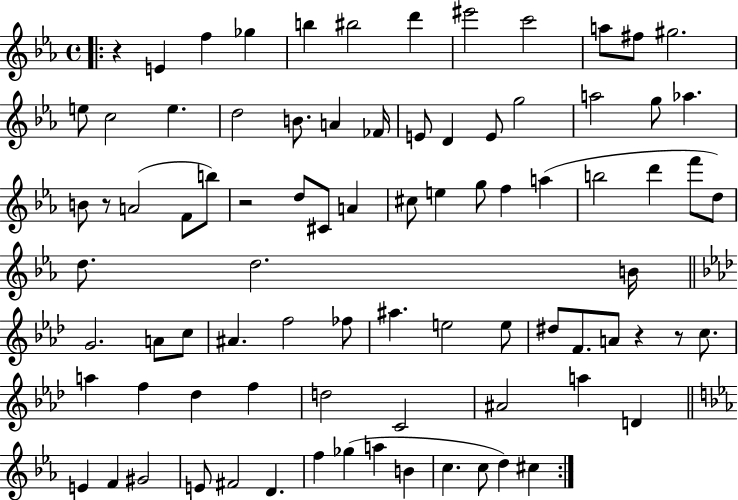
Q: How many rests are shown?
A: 5